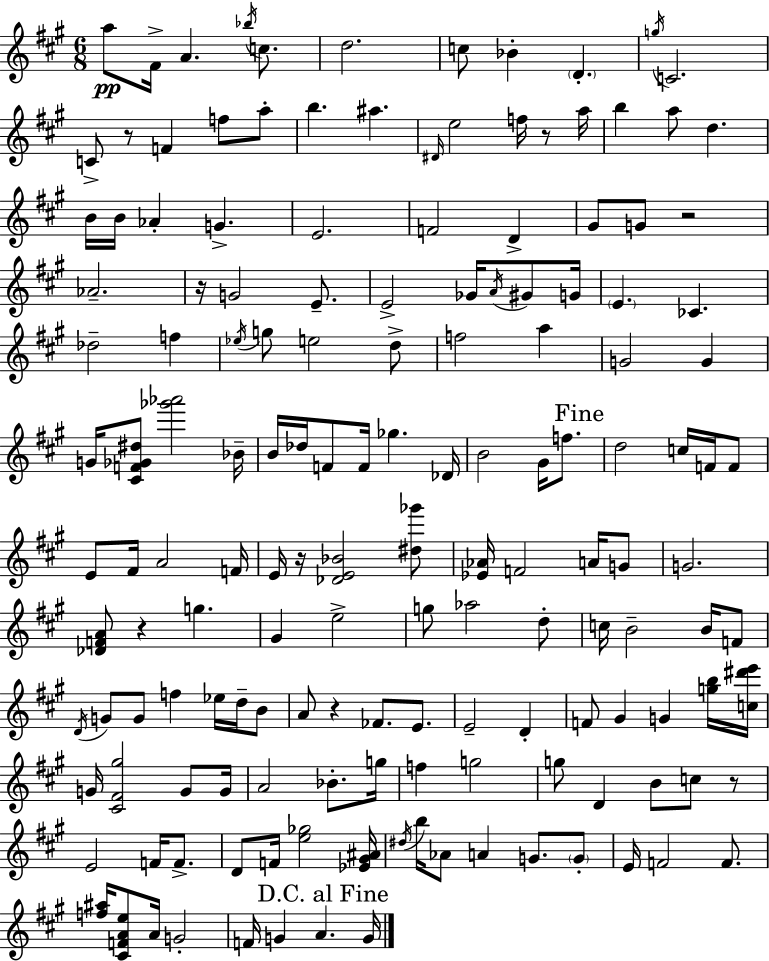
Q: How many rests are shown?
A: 8